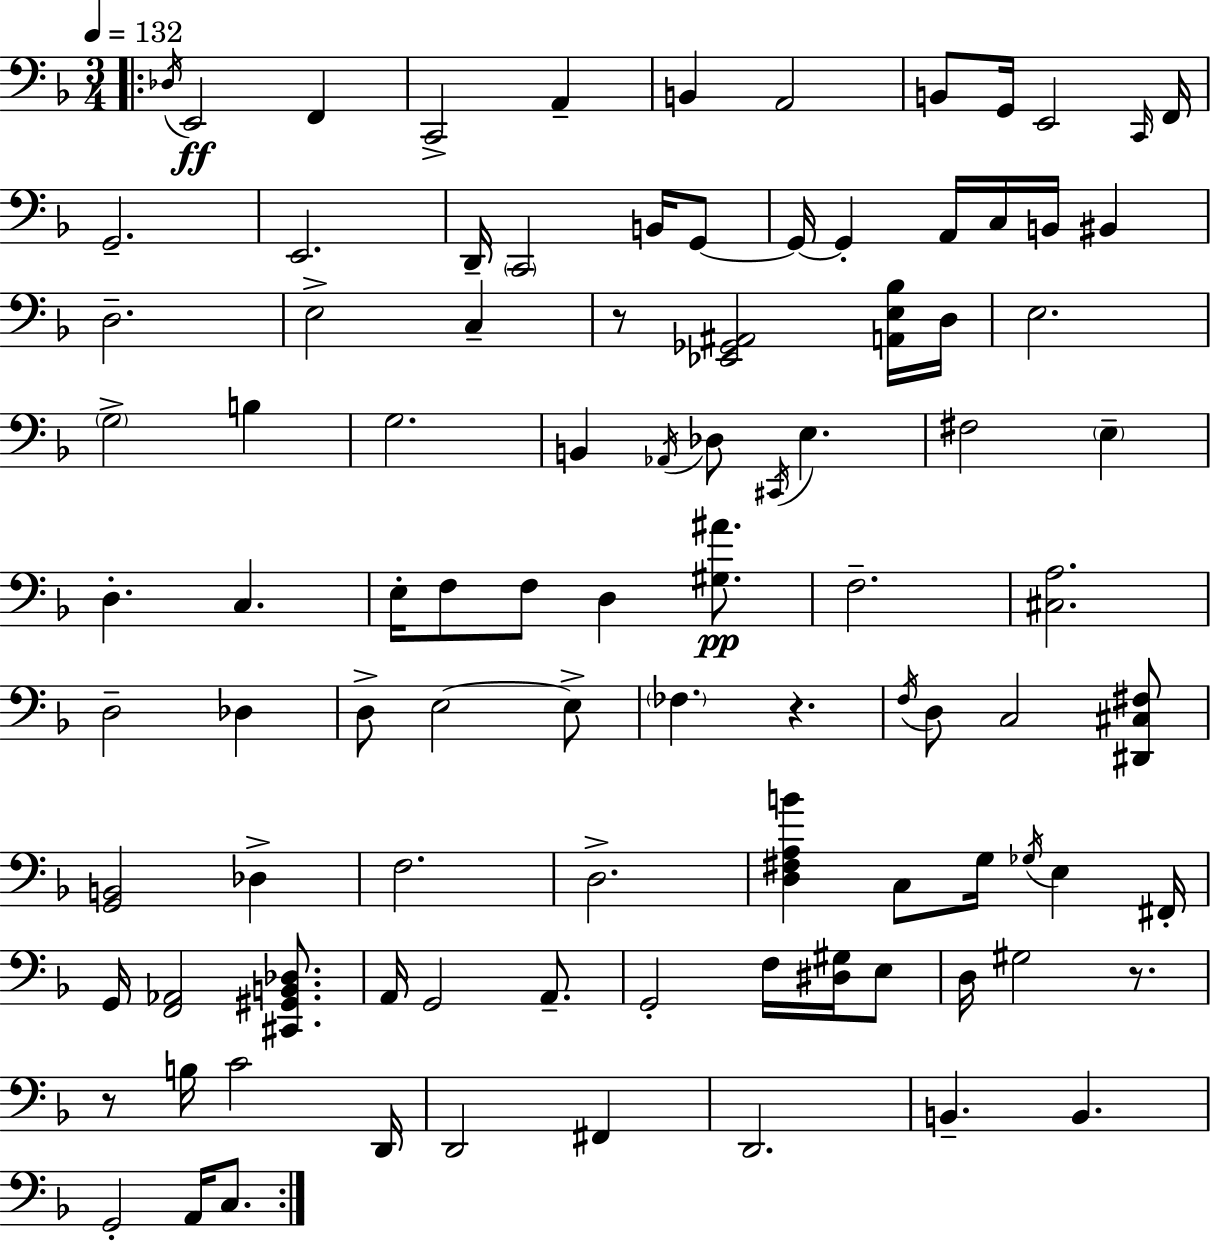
{Db3/s} E2/h F2/q C2/h A2/q B2/q A2/h B2/e G2/s E2/h {C2/s} F2/s G2/h. E2/h. D2/s C2/h B2/s G2/e G2/s G2/q A2/s C3/s B2/s B#2/q D3/h. E3/h C3/q R/e [Eb2,Gb2,A#2]/h [A2,E3,Bb3]/s D3/s E3/h. G3/h B3/q G3/h. B2/q {Ab2/s} Db3/e {C#2/s} E3/q. F#3/h E3/q D3/q. C3/q. E3/s F3/e F3/e D3/q [G#3,A#4]/e. F3/h. [C#3,A3]/h. D3/h Db3/q D3/e E3/h E3/e Fb3/q. R/q. {F3/s} D3/e C3/h [D#2,C#3,F#3]/e [G2,B2]/h Db3/q F3/h. D3/h. [D3,F#3,A3,B4]/q C3/e G3/s {Gb3/s} E3/q F#2/s G2/s [F2,Ab2]/h [C#2,G#2,B2,Db3]/e. A2/s G2/h A2/e. G2/h F3/s [D#3,G#3]/s E3/e D3/s G#3/h R/e. R/e B3/s C4/h D2/s D2/h F#2/q D2/h. B2/q. B2/q. G2/h A2/s C3/e.